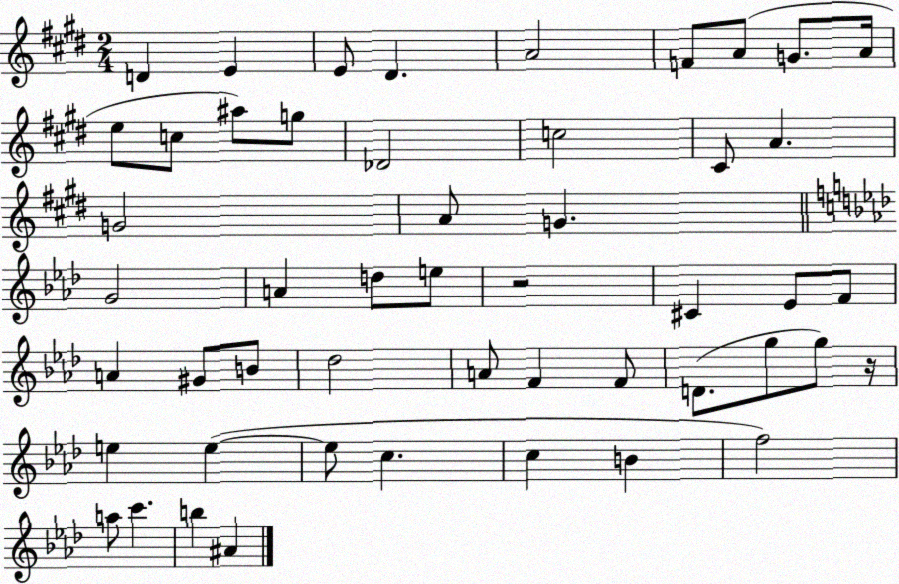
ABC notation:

X:1
T:
M:2/4
L:1/8
K:E
=D2 E2 | E D3 | A4 | =F (A =G3/2 A/2 |
e =c ^a) =g | _D4 | =c4 | C A3 |
=G4 | A =G3 ||
K:Fm
G4 | =A2 =d =e | z4 | ^C2 E F |
=A2 ^G =B | d4 | =A F2 F | (=D3/2 g g) z/2 |
=e2 (=e2- | =e c3 | c2 =B2 | f4) |
=a c'3 | =b2 ^A2 |]